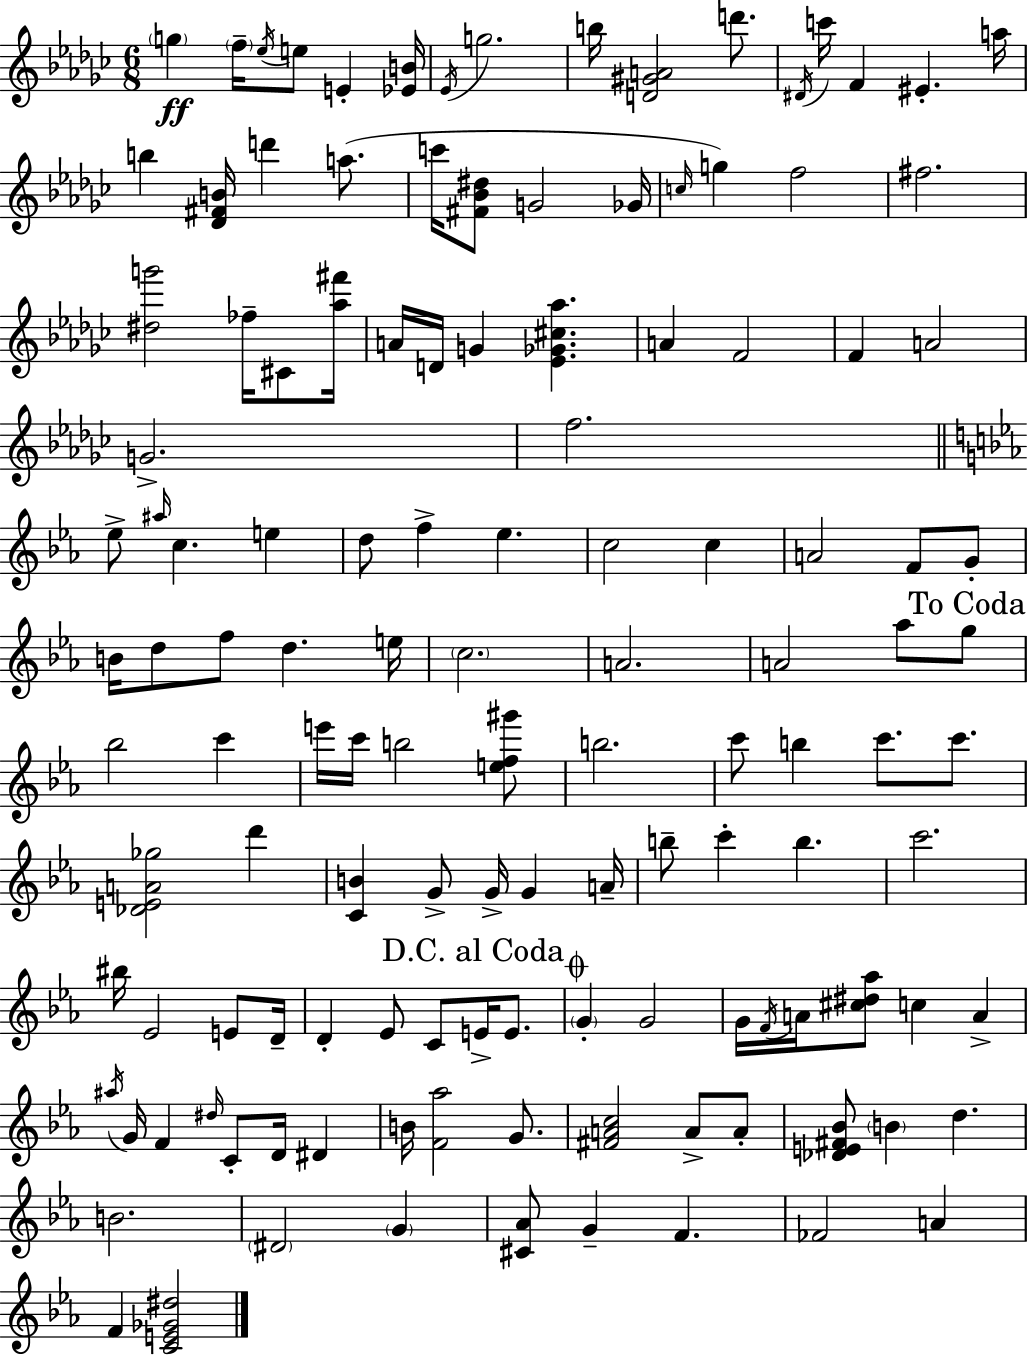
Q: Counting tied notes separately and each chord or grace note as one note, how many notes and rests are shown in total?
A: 129